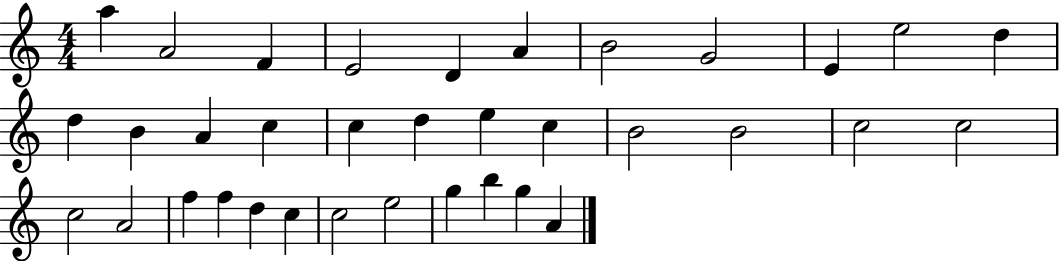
X:1
T:
M:4/4
L:1/8
K:C
a2 A4 F2 | E4 D2 A2 | B4 G4 | E2 e4 d2 |
d2 B2 A2 c2 | c2 d2 e2 c2 | B4 B4 | c4 c4 |
c4 A4 | f2 f2 d2 c2 | c4 e4 | g2 b2 g2 A2 |]